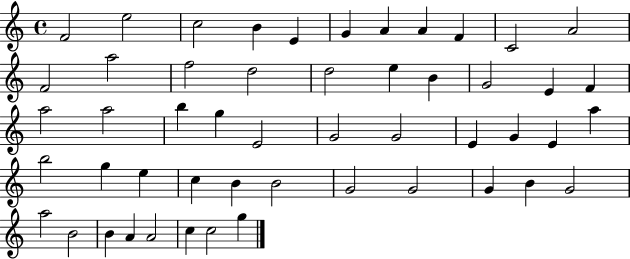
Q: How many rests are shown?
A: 0